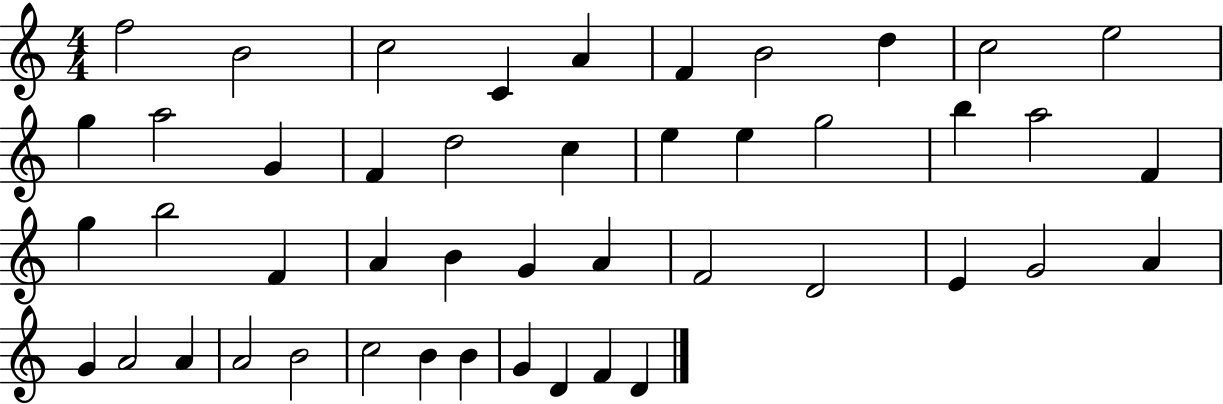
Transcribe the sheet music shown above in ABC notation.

X:1
T:
M:4/4
L:1/8
K:C
f4 B4 | c4 C2 A2 | F2 B4 d2 | c4 e4 |
g2 a4 G2 | F2 d4 c2 | e2 e2 g4 | b2 a4 F2 |
g2 b4 F2 | A2 B2 G2 A2 | F4 D4 | E2 G4 A2 |
G2 A4 A2 | A4 B4 | c4 B2 B2 | G2 D2 F2 D2 |]